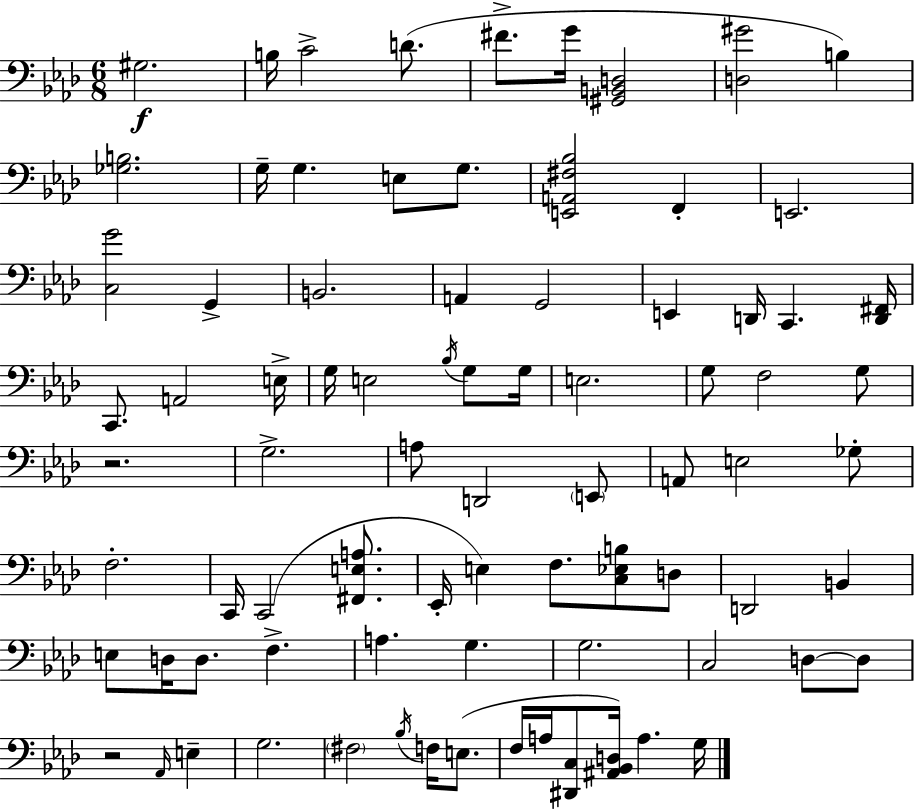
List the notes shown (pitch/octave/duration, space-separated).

G#3/h. B3/s C4/h D4/e. F#4/e. G4/s [G#2,B2,D3]/h [D3,G#4]/h B3/q [Gb3,B3]/h. G3/s G3/q. E3/e G3/e. [E2,A2,F#3,Bb3]/h F2/q E2/h. [C3,G4]/h G2/q B2/h. A2/q G2/h E2/q D2/s C2/q. [D2,F#2]/s C2/e. A2/h E3/s G3/s E3/h {Bb3/s} G3/e G3/s E3/h. G3/e F3/h G3/e R/h. G3/h. A3/e D2/h E2/e A2/e E3/h Gb3/e F3/h. C2/s C2/h [F#2,E3,A3]/e. Eb2/s E3/q F3/e. [C3,Eb3,B3]/e D3/e D2/h B2/q E3/e D3/s D3/e. F3/q. A3/q. G3/q. G3/h. C3/h D3/e D3/e R/h {Ab2/s} E3/q G3/h. F#3/h {Bb3/s} F3/s E3/e. F3/s A3/s [D#2,C3]/e [A#2,Bb2,D3]/s A3/q. G3/s